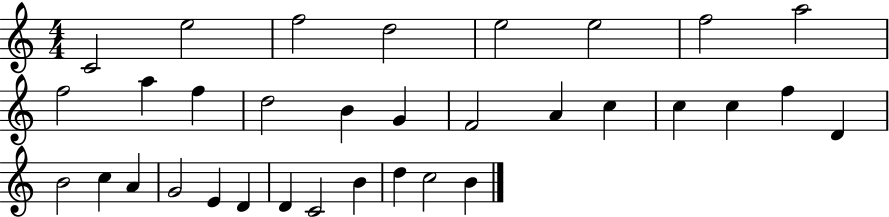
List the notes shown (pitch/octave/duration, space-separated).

C4/h E5/h F5/h D5/h E5/h E5/h F5/h A5/h F5/h A5/q F5/q D5/h B4/q G4/q F4/h A4/q C5/q C5/q C5/q F5/q D4/q B4/h C5/q A4/q G4/h E4/q D4/q D4/q C4/h B4/q D5/q C5/h B4/q